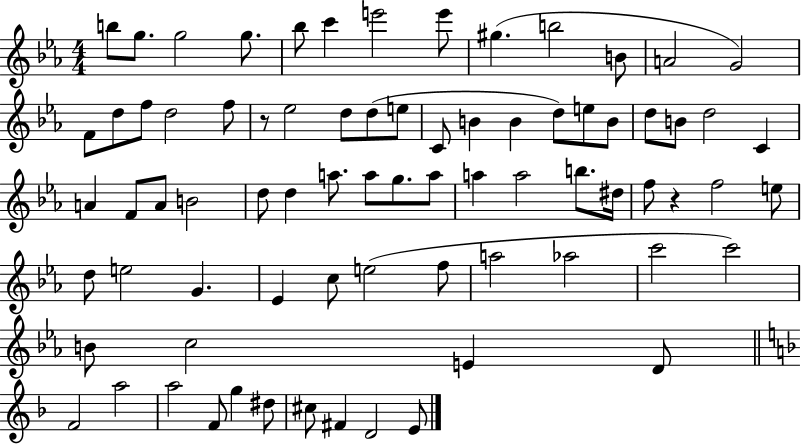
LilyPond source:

{
  \clef treble
  \numericTimeSignature
  \time 4/4
  \key ees \major
  b''8 g''8. g''2 g''8. | bes''8 c'''4 e'''2 e'''8 | gis''4.( b''2 b'8 | a'2 g'2) | \break f'8 d''8 f''8 d''2 f''8 | r8 ees''2 d''8 d''8( e''8 | c'8 b'4 b'4 d''8) e''8 b'8 | d''8 b'8 d''2 c'4 | \break a'4 f'8 a'8 b'2 | d''8 d''4 a''8. a''8 g''8. a''8 | a''4 a''2 b''8. dis''16 | f''8 r4 f''2 e''8 | \break d''8 e''2 g'4. | ees'4 c''8 e''2( f''8 | a''2 aes''2 | c'''2 c'''2) | \break b'8 c''2 e'4 d'8 | \bar "||" \break \key d \minor f'2 a''2 | a''2 f'8 g''4 dis''8 | cis''8 fis'4 d'2 e'8 | \bar "|."
}